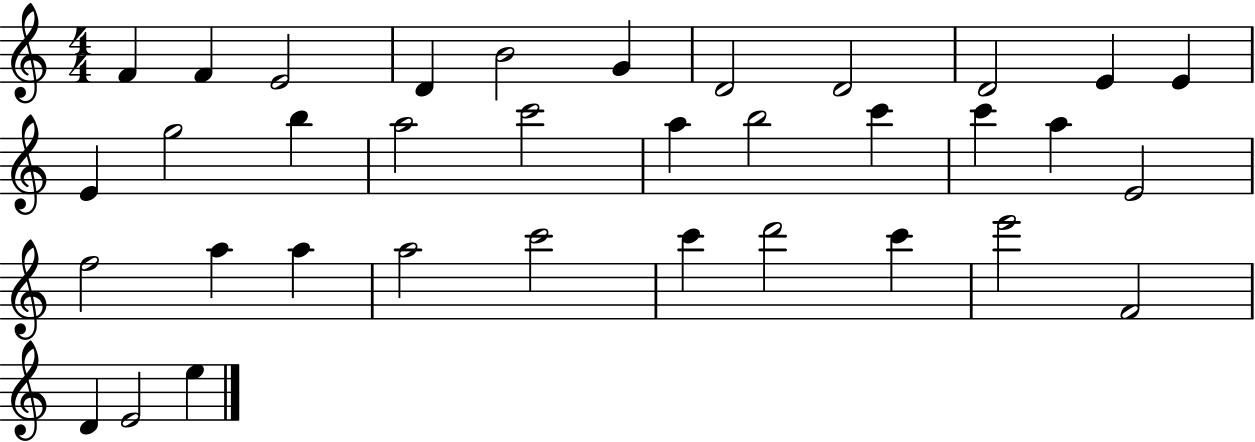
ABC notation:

X:1
T:
M:4/4
L:1/8
K:C
F2 F2 E4 | D2 B4 G2 | D4 D4 | D4 E2 E2 |
E2 g4 b2 | a4 c'4 | a2 b4 c'2 | c'2 a2 E4 |
f4 a2 a2 | a4 c'4 | c'2 d'4 c'2 | e'4 F4 |
D2 E4 e2 |]